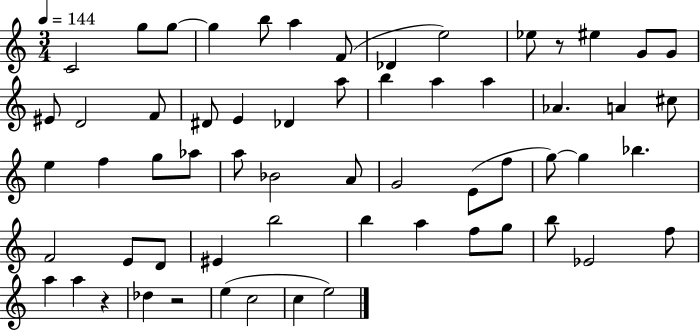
X:1
T:
M:3/4
L:1/8
Q:1/4=144
K:C
C4 g g- | g2 b a2 (F | _D2 e4) | _e z ^e2 G G |
^E D4 F | ^D E2 _D2 a | b2 a2 a2 | _A3 =A2 ^c |
e2 f2 g _a | a _B4 A | G4 (E f | g-) g2 _b3 |
F4 E D | ^E2 b4 | b2 a2 f g | b _E4 f |
a2 a2 z2 | _d2 z4 | (e2 c4 | c2 e4) |]